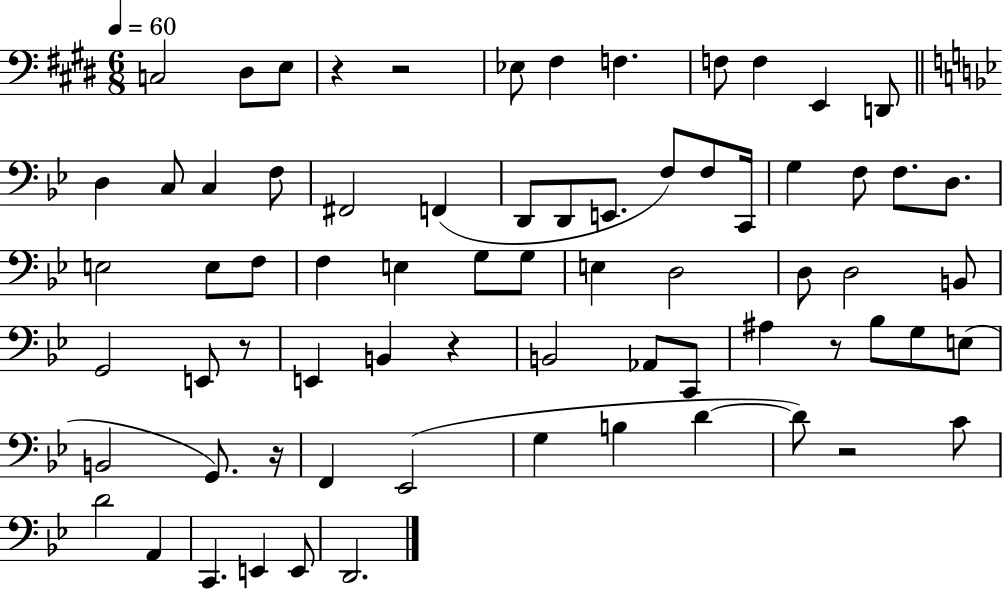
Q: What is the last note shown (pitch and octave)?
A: D2